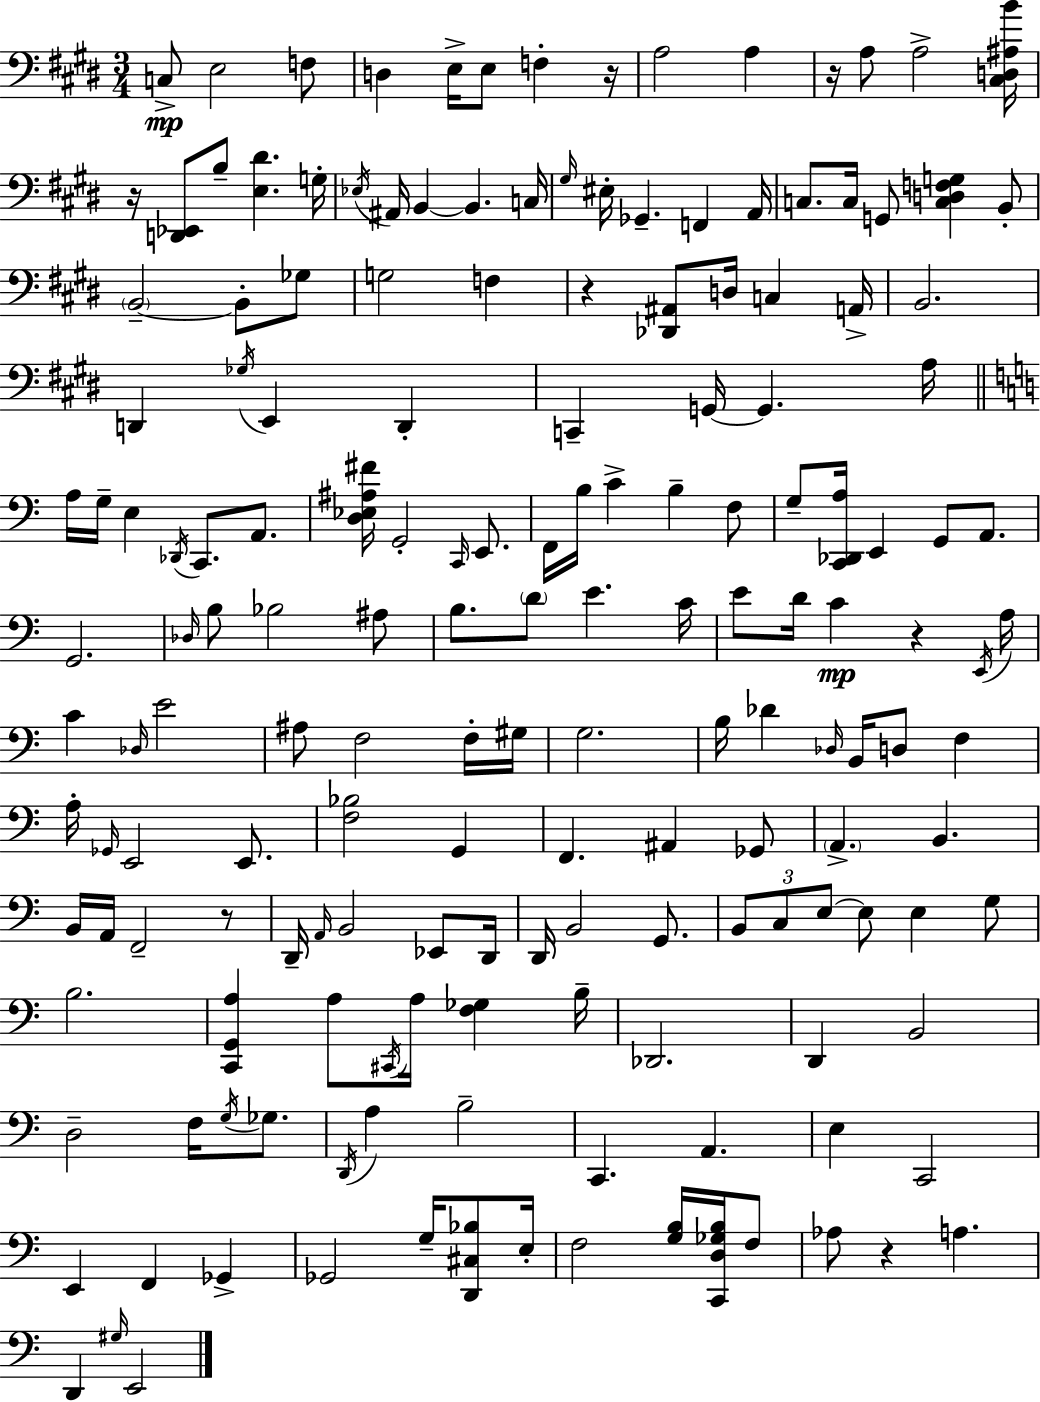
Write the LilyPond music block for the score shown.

{
  \clef bass
  \numericTimeSignature
  \time 3/4
  \key e \major
  c8->\mp e2 f8 | d4 e16-> e8 f4-. r16 | a2 a4 | r16 a8 a2-> <cis d ais b'>16 | \break r16 <d, ees,>8 b8-- <e dis'>4. g16-. | \acciaccatura { ees16 } ais,16 b,4~ b,4. c16 | \grace { gis16 } eis16-. ges,4.-- f,4 a,16 | c8. c16 g,8 <c d f g>4 b,8-. | \break \parenthesize b,2--~ b,8-. ges8 | g2 f4 | r4 <des, ais,>8 d16 c4 a,16-> | b,2. | \break d,4 \acciaccatura { ges16 } e,4 d,4-. | c,4-- g,16~ g,4. a16 | \bar "||" \break \key c \major a16 g16-- e4 \acciaccatura { des,16 } c,8. a,8. | <d ees ais fis'>16 g,2-. \grace { c,16 } e,8. | f,16 b16 c'4-> b4-- f8 | g8-- <c, des, a>16 e,4 g,8 a,8. | \break g,2. | \grace { des16 } b8 bes2 ais8 | b8. \parenthesize d'8 e'4. c'16 | e'8 d'16 c'4\mp r4 \acciaccatura { e,16 } a16 | \break c'4 \grace { des16 } e'2 | ais8 f2 f16-. gis16 | g2. | b16 des'4 \grace { des16 } b,16 d8 f4 | \break a16-. \grace { ges,16 } e,2 e,8. | <f bes>2 g,4 | f,4. ais,4 ges,8 | \parenthesize a,4.-> b,4. | \break b,16 a,16 f,2-- r8 | d,16-- \grace { a,16 } b,2 ees,8 d,16 | d,16 b,2 g,8. | \tuplet 3/2 { b,8 c8 e8~ } e8 e4 g8 | \break b2. | <c, g, a>4 a8 \acciaccatura { cis,16 } a16 <f ges>4 b16-- | des,2. | d,4 b,2 | \break d2-- f16 \acciaccatura { g16 } ges8. | \acciaccatura { d,16 } a4 b2-- | c,4. a,4. | e4 c,2 | \break e,4 f,4 ges,4-> | ges,2 g16-- <d, cis bes>8 e16-. | f2 <g b>16 <c, d ges b>16 f8 | aes8 r4 a4. | \break d,4 \grace { gis16 } e,2 | \bar "|."
}